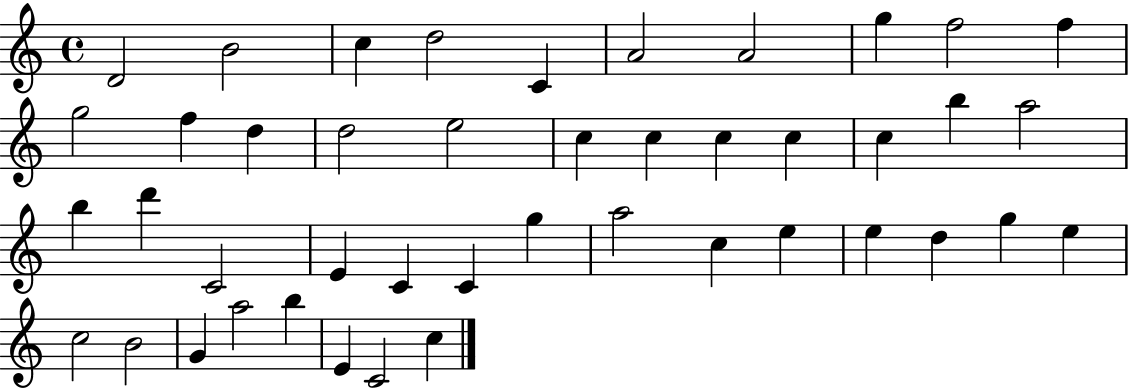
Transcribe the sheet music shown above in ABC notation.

X:1
T:
M:C
L:1/8
K:C
D4 B4 | c2 d4 C2 | A4 A4 | g2 f4 f2 |
g4 f2 d2 | d4 e4 | c2 c2 c2 c2 | c2 b2 a4 |
b2 d'2 C4 | E2 C2 C2 g2 | a4 c2 e2 | e2 d2 g2 e2 |
c4 B4 | G2 a4 b2 | E2 C4 c2 |]